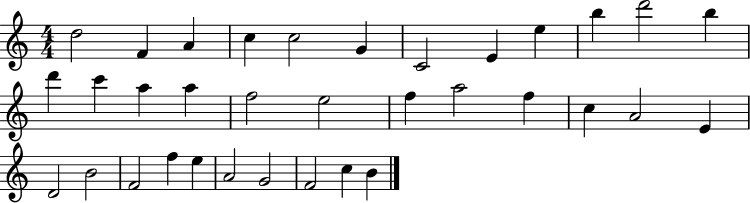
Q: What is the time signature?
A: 4/4